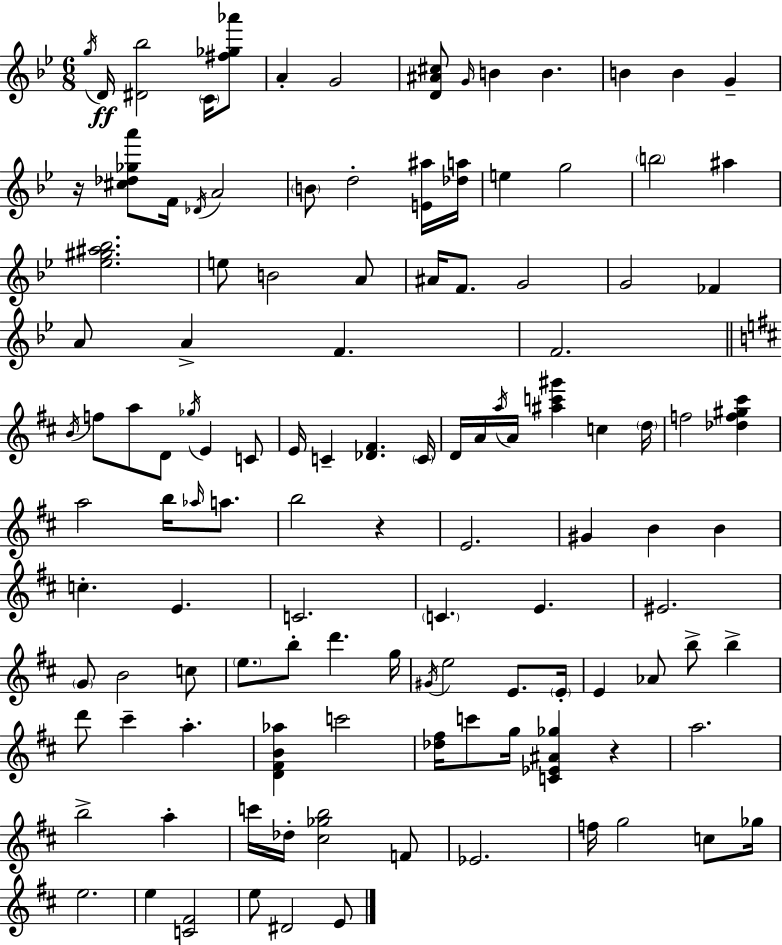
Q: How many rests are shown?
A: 3